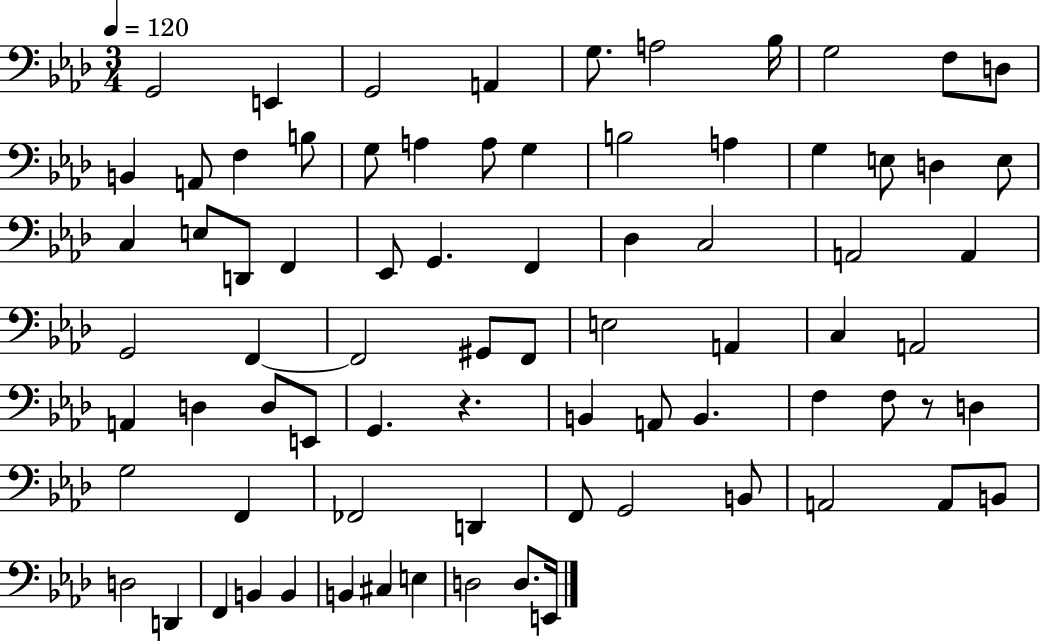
{
  \clef bass
  \numericTimeSignature
  \time 3/4
  \key aes \major
  \tempo 4 = 120
  g,2 e,4 | g,2 a,4 | g8. a2 bes16 | g2 f8 d8 | \break b,4 a,8 f4 b8 | g8 a4 a8 g4 | b2 a4 | g4 e8 d4 e8 | \break c4 e8 d,8 f,4 | ees,8 g,4. f,4 | des4 c2 | a,2 a,4 | \break g,2 f,4~ | f,2 gis,8 f,8 | e2 a,4 | c4 a,2 | \break a,4 d4 d8 e,8 | g,4. r4. | b,4 a,8 b,4. | f4 f8 r8 d4 | \break g2 f,4 | fes,2 d,4 | f,8 g,2 b,8 | a,2 a,8 b,8 | \break d2 d,4 | f,4 b,4 b,4 | b,4 cis4 e4 | d2 d8. e,16 | \break \bar "|."
}